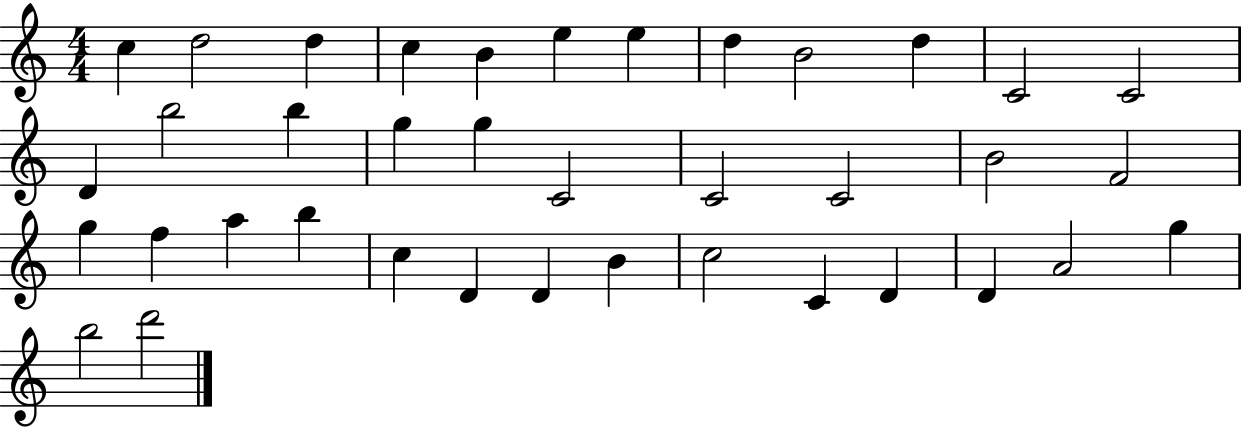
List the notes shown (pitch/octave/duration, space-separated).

C5/q D5/h D5/q C5/q B4/q E5/q E5/q D5/q B4/h D5/q C4/h C4/h D4/q B5/h B5/q G5/q G5/q C4/h C4/h C4/h B4/h F4/h G5/q F5/q A5/q B5/q C5/q D4/q D4/q B4/q C5/h C4/q D4/q D4/q A4/h G5/q B5/h D6/h